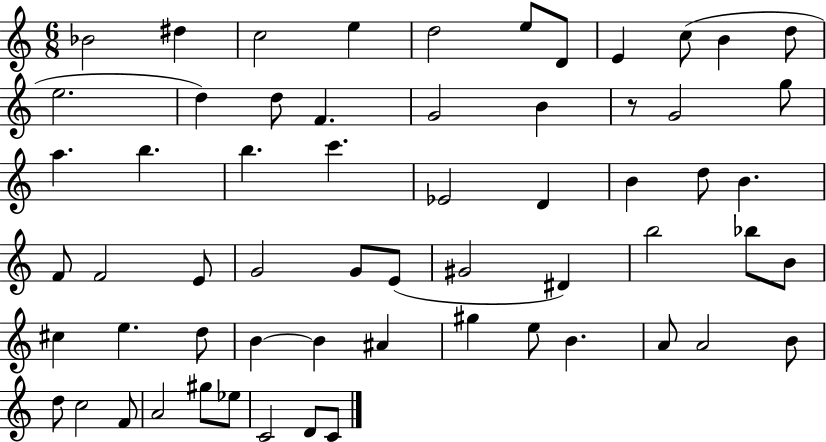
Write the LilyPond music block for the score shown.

{
  \clef treble
  \numericTimeSignature
  \time 6/8
  \key c \major
  bes'2 dis''4 | c''2 e''4 | d''2 e''8 d'8 | e'4 c''8( b'4 d''8 | \break e''2. | d''4) d''8 f'4. | g'2 b'4 | r8 g'2 g''8 | \break a''4. b''4. | b''4. c'''4. | ees'2 d'4 | b'4 d''8 b'4. | \break f'8 f'2 e'8 | g'2 g'8 e'8( | gis'2 dis'4) | b''2 bes''8 b'8 | \break cis''4 e''4. d''8 | b'4~ b'4 ais'4 | gis''4 e''8 b'4. | a'8 a'2 b'8 | \break d''8 c''2 f'8 | a'2 gis''8 ees''8 | c'2 d'8 c'8 | \bar "|."
}